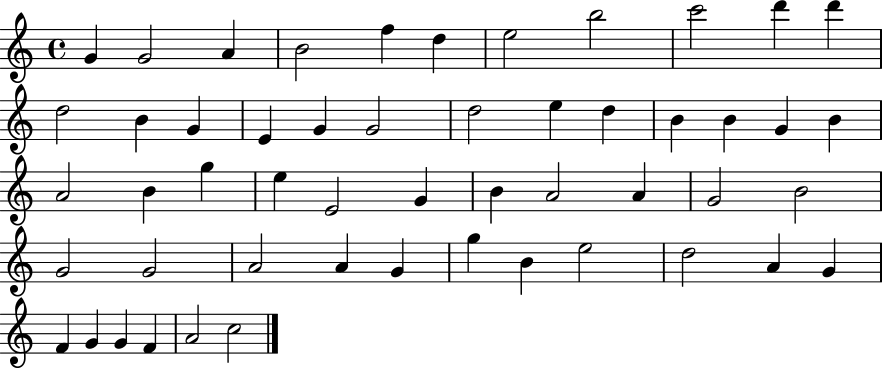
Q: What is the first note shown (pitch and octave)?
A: G4